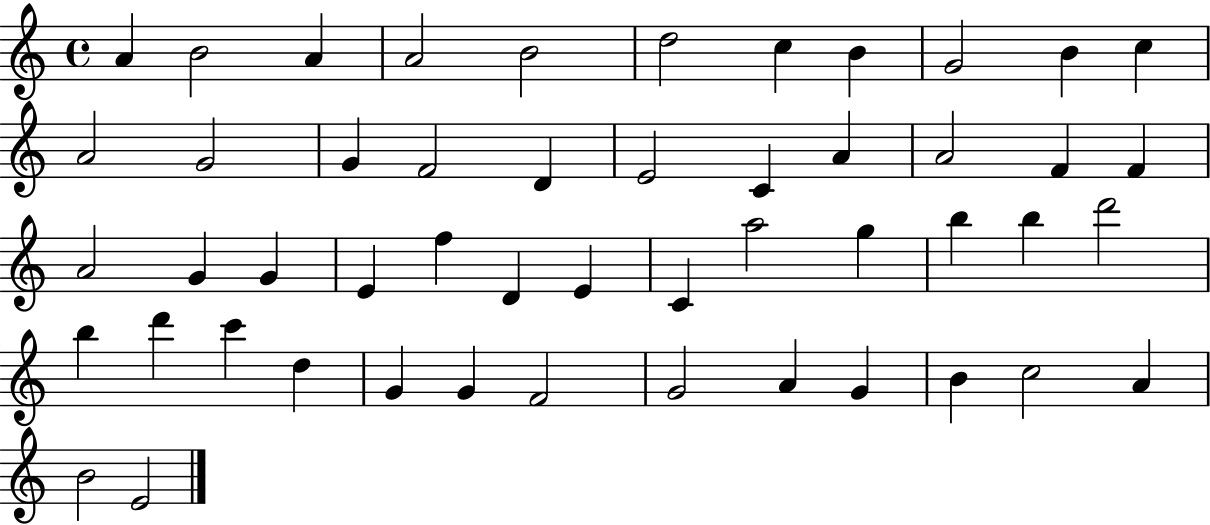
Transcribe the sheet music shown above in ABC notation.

X:1
T:
M:C
L:1/8
K:C
A2 B4 A2 | A4 B4 | d4 c2 B2 | G4 B2 c2 |
A4 G4 | G2 F4 D2 | E4 C2 A2 | A4 F2 F2 |
A4 G2 G2 | E2 f2 D2 E2 | C2 a4 g2 | b2 b2 d'4 |
b2 d'2 c'2 d2 | G2 G2 F4 | G4 A2 G2 | B2 c4 A2 |
B4 E4 |]